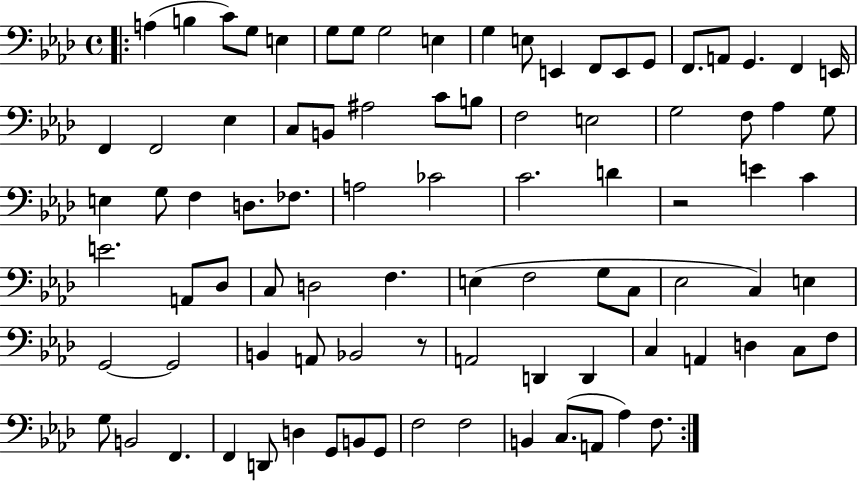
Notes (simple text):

A3/q B3/q C4/e G3/e E3/q G3/e G3/e G3/h E3/q G3/q E3/e E2/q F2/e E2/e G2/e F2/e. A2/e G2/q. F2/q E2/s F2/q F2/h Eb3/q C3/e B2/e A#3/h C4/e B3/e F3/h E3/h G3/h F3/e Ab3/q G3/e E3/q G3/e F3/q D3/e. Fb3/e. A3/h Cb4/h C4/h. D4/q R/h E4/q C4/q E4/h. A2/e Db3/e C3/e D3/h F3/q. E3/q F3/h G3/e C3/e Eb3/h C3/q E3/q G2/h G2/h B2/q A2/e Bb2/h R/e A2/h D2/q D2/q C3/q A2/q D3/q C3/e F3/e G3/e B2/h F2/q. F2/q D2/e D3/q G2/e B2/e G2/e F3/h F3/h B2/q C3/e. A2/e Ab3/q F3/e.